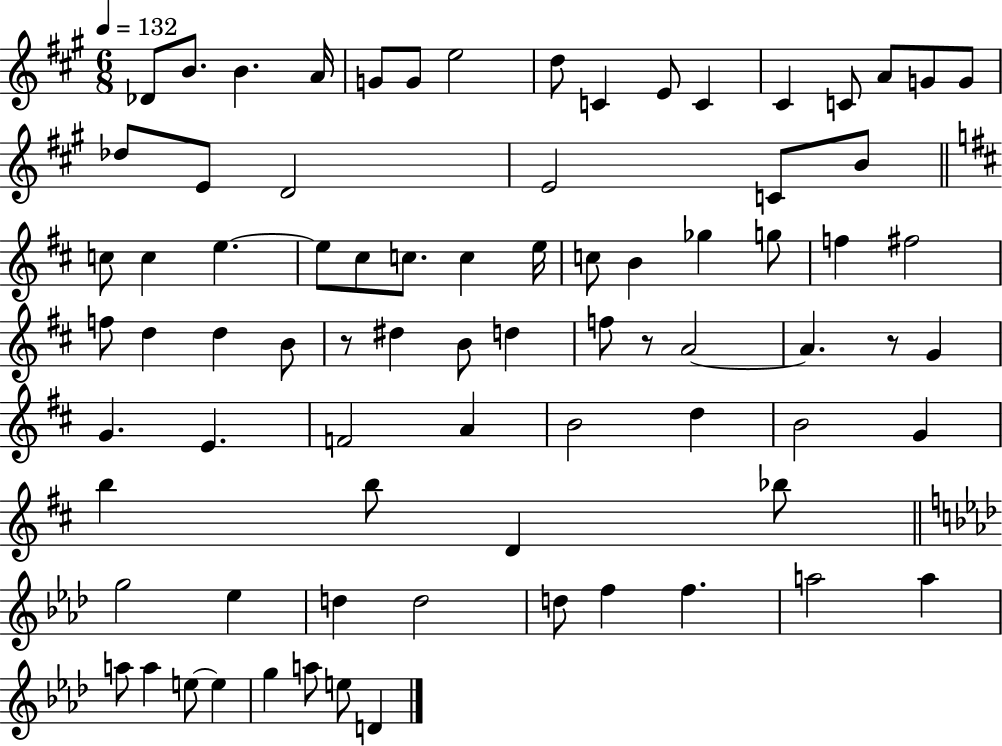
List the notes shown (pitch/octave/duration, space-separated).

Db4/e B4/e. B4/q. A4/s G4/e G4/e E5/h D5/e C4/q E4/e C4/q C#4/q C4/e A4/e G4/e G4/e Db5/e E4/e D4/h E4/h C4/e B4/e C5/e C5/q E5/q. E5/e C#5/e C5/e. C5/q E5/s C5/e B4/q Gb5/q G5/e F5/q F#5/h F5/e D5/q D5/q B4/e R/e D#5/q B4/e D5/q F5/e R/e A4/h A4/q. R/e G4/q G4/q. E4/q. F4/h A4/q B4/h D5/q B4/h G4/q B5/q B5/e D4/q Bb5/e G5/h Eb5/q D5/q D5/h D5/e F5/q F5/q. A5/h A5/q A5/e A5/q E5/e E5/q G5/q A5/e E5/e D4/q